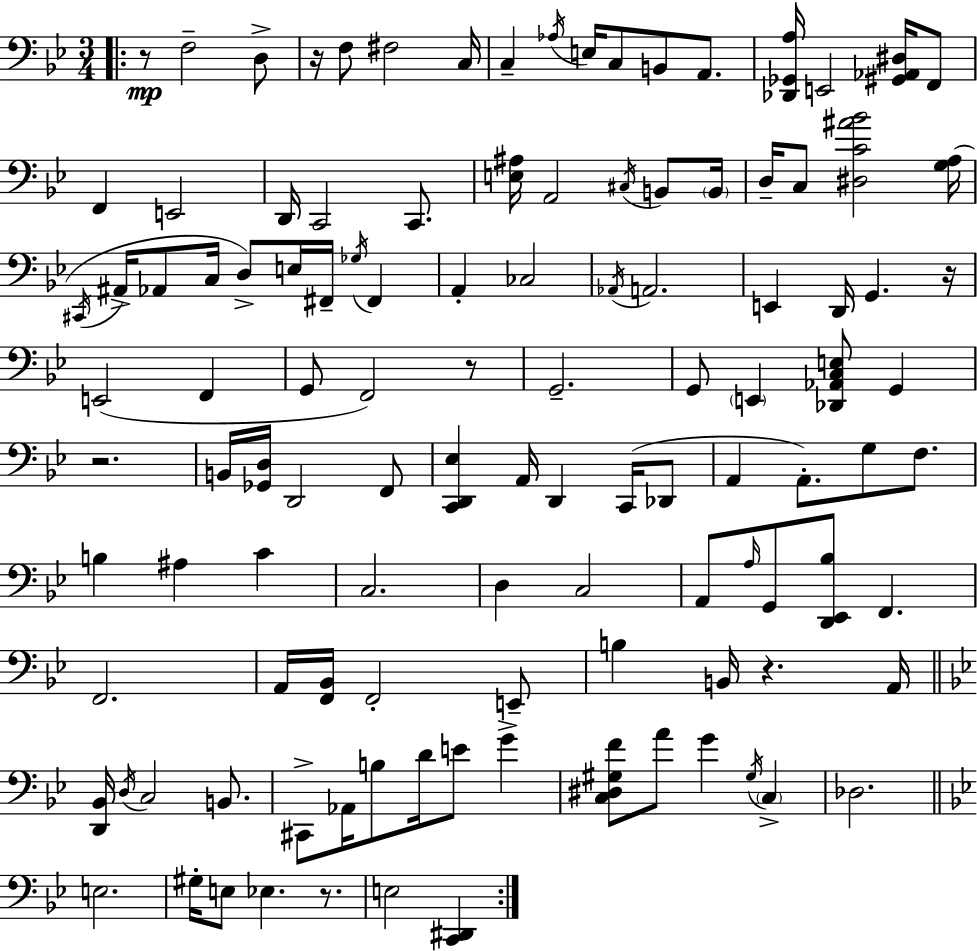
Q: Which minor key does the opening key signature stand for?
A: G minor